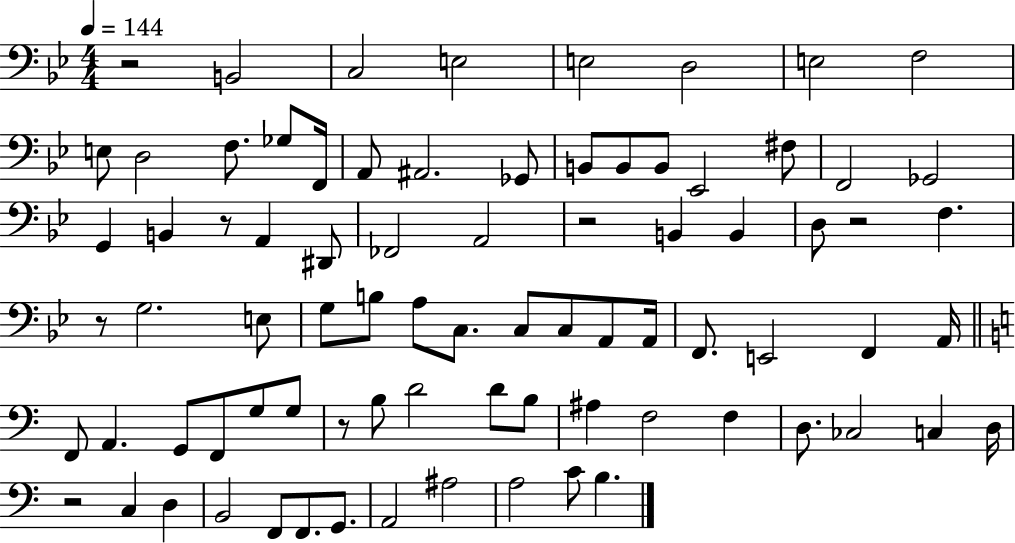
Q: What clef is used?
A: bass